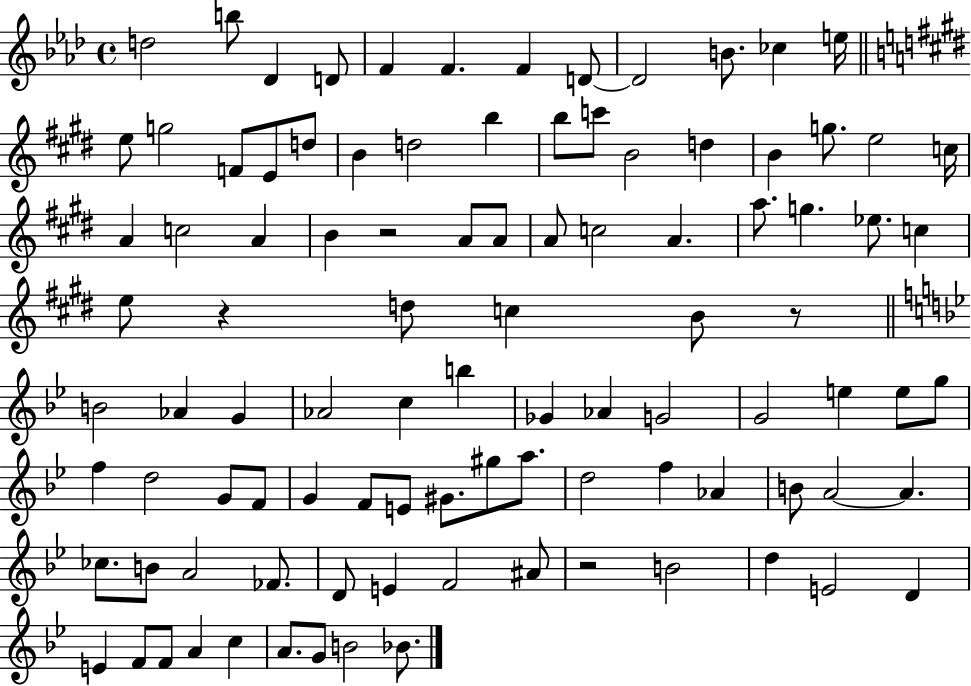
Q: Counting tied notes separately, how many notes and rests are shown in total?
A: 99